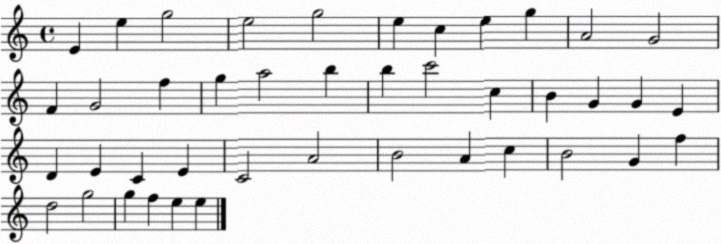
X:1
T:
M:C
L:1/8
K:C
E2 e2 g4 | e4 g4 | e2 c2 e2 g2 | A4 G4 |
F2 G4 f2 | g2 a4 b2 | b2 c'4 c2 | B2 G2 G2 E2 |
D2 E2 C2 E2 | C4 A4 | B4 A2 c2 | B4 G2 f2 |
d4 g4 | g2 f2 e2 e2 |]